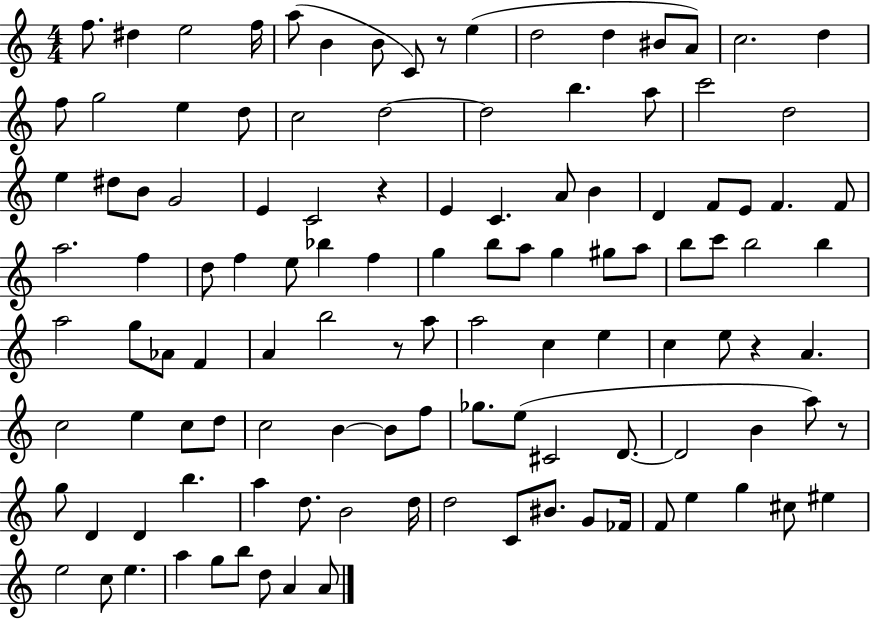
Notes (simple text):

F5/e. D#5/q E5/h F5/s A5/e B4/q B4/e C4/e R/e E5/q D5/h D5/q B#4/e A4/e C5/h. D5/q F5/e G5/h E5/q D5/e C5/h D5/h D5/h B5/q. A5/e C6/h D5/h E5/q D#5/e B4/e G4/h E4/q C4/h R/q E4/q C4/q. A4/e B4/q D4/q F4/e E4/e F4/q. F4/e A5/h. F5/q D5/e F5/q E5/e Bb5/q F5/q G5/q B5/e A5/e G5/q G#5/e A5/e B5/e C6/e B5/h B5/q A5/h G5/e Ab4/e F4/q A4/q B5/h R/e A5/e A5/h C5/q E5/q C5/q E5/e R/q A4/q. C5/h E5/q C5/e D5/e C5/h B4/q B4/e F5/e Gb5/e. E5/e C#4/h D4/e. D4/h B4/q A5/e R/e G5/e D4/q D4/q B5/q. A5/q D5/e. B4/h D5/s D5/h C4/e B#4/e. G4/e Fb4/s F4/e E5/q G5/q C#5/e E#5/q E5/h C5/e E5/q. A5/q G5/e B5/e D5/e A4/q A4/e